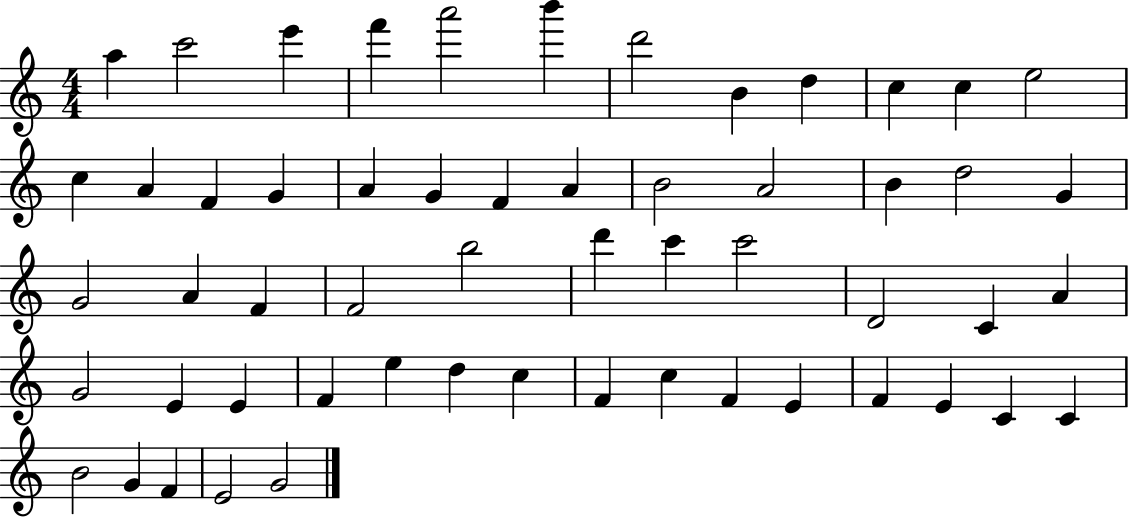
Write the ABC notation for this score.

X:1
T:
M:4/4
L:1/8
K:C
a2 c'4 e'2 | f'2 a'4 b'2 | d'4 B2 d2 | c2 c2 e4 |
c2 A2 F2 G2 | A2 G2 F2 A2 | B4 A4 | B2 d4 G2 |
G4 A2 F2 | F4 b4 | d'2 c'2 c'4 | D4 C2 A2 |
G4 E2 E2 | F2 e2 d2 c2 | F2 c2 F2 E2 | F2 E2 C2 C2 |
B4 G2 F2 | E4 G4 |]